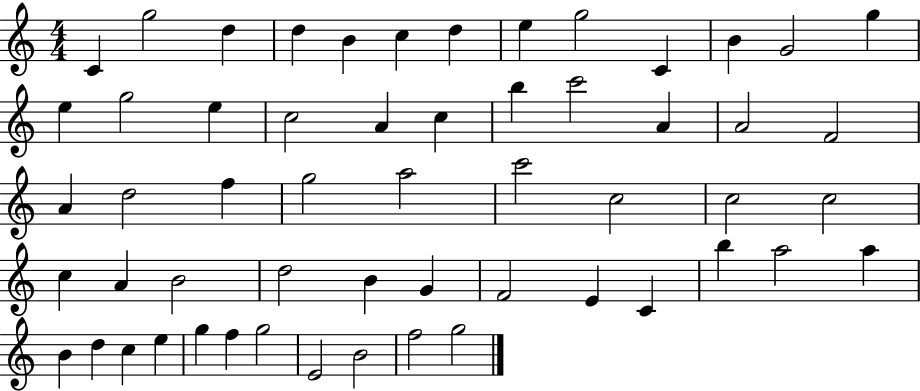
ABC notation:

X:1
T:
M:4/4
L:1/8
K:C
C2 g4 d2 | d2 B2 c2 d2 | e2 g4 C2 | B2 G4 g2 |
e2 g4 e2 | c4 A2 c2 | b2 c'4 A2 | A4 F4 |
A2 d4 f2 | g4 a4 | c'4 c4 | c4 c4 |
c2 A2 B4 | d4 B2 G2 | F4 E2 C2 | b2 a4 a2 |
B2 d2 c2 e2 | g2 f2 g4 | E4 B4 | f4 g4 |]